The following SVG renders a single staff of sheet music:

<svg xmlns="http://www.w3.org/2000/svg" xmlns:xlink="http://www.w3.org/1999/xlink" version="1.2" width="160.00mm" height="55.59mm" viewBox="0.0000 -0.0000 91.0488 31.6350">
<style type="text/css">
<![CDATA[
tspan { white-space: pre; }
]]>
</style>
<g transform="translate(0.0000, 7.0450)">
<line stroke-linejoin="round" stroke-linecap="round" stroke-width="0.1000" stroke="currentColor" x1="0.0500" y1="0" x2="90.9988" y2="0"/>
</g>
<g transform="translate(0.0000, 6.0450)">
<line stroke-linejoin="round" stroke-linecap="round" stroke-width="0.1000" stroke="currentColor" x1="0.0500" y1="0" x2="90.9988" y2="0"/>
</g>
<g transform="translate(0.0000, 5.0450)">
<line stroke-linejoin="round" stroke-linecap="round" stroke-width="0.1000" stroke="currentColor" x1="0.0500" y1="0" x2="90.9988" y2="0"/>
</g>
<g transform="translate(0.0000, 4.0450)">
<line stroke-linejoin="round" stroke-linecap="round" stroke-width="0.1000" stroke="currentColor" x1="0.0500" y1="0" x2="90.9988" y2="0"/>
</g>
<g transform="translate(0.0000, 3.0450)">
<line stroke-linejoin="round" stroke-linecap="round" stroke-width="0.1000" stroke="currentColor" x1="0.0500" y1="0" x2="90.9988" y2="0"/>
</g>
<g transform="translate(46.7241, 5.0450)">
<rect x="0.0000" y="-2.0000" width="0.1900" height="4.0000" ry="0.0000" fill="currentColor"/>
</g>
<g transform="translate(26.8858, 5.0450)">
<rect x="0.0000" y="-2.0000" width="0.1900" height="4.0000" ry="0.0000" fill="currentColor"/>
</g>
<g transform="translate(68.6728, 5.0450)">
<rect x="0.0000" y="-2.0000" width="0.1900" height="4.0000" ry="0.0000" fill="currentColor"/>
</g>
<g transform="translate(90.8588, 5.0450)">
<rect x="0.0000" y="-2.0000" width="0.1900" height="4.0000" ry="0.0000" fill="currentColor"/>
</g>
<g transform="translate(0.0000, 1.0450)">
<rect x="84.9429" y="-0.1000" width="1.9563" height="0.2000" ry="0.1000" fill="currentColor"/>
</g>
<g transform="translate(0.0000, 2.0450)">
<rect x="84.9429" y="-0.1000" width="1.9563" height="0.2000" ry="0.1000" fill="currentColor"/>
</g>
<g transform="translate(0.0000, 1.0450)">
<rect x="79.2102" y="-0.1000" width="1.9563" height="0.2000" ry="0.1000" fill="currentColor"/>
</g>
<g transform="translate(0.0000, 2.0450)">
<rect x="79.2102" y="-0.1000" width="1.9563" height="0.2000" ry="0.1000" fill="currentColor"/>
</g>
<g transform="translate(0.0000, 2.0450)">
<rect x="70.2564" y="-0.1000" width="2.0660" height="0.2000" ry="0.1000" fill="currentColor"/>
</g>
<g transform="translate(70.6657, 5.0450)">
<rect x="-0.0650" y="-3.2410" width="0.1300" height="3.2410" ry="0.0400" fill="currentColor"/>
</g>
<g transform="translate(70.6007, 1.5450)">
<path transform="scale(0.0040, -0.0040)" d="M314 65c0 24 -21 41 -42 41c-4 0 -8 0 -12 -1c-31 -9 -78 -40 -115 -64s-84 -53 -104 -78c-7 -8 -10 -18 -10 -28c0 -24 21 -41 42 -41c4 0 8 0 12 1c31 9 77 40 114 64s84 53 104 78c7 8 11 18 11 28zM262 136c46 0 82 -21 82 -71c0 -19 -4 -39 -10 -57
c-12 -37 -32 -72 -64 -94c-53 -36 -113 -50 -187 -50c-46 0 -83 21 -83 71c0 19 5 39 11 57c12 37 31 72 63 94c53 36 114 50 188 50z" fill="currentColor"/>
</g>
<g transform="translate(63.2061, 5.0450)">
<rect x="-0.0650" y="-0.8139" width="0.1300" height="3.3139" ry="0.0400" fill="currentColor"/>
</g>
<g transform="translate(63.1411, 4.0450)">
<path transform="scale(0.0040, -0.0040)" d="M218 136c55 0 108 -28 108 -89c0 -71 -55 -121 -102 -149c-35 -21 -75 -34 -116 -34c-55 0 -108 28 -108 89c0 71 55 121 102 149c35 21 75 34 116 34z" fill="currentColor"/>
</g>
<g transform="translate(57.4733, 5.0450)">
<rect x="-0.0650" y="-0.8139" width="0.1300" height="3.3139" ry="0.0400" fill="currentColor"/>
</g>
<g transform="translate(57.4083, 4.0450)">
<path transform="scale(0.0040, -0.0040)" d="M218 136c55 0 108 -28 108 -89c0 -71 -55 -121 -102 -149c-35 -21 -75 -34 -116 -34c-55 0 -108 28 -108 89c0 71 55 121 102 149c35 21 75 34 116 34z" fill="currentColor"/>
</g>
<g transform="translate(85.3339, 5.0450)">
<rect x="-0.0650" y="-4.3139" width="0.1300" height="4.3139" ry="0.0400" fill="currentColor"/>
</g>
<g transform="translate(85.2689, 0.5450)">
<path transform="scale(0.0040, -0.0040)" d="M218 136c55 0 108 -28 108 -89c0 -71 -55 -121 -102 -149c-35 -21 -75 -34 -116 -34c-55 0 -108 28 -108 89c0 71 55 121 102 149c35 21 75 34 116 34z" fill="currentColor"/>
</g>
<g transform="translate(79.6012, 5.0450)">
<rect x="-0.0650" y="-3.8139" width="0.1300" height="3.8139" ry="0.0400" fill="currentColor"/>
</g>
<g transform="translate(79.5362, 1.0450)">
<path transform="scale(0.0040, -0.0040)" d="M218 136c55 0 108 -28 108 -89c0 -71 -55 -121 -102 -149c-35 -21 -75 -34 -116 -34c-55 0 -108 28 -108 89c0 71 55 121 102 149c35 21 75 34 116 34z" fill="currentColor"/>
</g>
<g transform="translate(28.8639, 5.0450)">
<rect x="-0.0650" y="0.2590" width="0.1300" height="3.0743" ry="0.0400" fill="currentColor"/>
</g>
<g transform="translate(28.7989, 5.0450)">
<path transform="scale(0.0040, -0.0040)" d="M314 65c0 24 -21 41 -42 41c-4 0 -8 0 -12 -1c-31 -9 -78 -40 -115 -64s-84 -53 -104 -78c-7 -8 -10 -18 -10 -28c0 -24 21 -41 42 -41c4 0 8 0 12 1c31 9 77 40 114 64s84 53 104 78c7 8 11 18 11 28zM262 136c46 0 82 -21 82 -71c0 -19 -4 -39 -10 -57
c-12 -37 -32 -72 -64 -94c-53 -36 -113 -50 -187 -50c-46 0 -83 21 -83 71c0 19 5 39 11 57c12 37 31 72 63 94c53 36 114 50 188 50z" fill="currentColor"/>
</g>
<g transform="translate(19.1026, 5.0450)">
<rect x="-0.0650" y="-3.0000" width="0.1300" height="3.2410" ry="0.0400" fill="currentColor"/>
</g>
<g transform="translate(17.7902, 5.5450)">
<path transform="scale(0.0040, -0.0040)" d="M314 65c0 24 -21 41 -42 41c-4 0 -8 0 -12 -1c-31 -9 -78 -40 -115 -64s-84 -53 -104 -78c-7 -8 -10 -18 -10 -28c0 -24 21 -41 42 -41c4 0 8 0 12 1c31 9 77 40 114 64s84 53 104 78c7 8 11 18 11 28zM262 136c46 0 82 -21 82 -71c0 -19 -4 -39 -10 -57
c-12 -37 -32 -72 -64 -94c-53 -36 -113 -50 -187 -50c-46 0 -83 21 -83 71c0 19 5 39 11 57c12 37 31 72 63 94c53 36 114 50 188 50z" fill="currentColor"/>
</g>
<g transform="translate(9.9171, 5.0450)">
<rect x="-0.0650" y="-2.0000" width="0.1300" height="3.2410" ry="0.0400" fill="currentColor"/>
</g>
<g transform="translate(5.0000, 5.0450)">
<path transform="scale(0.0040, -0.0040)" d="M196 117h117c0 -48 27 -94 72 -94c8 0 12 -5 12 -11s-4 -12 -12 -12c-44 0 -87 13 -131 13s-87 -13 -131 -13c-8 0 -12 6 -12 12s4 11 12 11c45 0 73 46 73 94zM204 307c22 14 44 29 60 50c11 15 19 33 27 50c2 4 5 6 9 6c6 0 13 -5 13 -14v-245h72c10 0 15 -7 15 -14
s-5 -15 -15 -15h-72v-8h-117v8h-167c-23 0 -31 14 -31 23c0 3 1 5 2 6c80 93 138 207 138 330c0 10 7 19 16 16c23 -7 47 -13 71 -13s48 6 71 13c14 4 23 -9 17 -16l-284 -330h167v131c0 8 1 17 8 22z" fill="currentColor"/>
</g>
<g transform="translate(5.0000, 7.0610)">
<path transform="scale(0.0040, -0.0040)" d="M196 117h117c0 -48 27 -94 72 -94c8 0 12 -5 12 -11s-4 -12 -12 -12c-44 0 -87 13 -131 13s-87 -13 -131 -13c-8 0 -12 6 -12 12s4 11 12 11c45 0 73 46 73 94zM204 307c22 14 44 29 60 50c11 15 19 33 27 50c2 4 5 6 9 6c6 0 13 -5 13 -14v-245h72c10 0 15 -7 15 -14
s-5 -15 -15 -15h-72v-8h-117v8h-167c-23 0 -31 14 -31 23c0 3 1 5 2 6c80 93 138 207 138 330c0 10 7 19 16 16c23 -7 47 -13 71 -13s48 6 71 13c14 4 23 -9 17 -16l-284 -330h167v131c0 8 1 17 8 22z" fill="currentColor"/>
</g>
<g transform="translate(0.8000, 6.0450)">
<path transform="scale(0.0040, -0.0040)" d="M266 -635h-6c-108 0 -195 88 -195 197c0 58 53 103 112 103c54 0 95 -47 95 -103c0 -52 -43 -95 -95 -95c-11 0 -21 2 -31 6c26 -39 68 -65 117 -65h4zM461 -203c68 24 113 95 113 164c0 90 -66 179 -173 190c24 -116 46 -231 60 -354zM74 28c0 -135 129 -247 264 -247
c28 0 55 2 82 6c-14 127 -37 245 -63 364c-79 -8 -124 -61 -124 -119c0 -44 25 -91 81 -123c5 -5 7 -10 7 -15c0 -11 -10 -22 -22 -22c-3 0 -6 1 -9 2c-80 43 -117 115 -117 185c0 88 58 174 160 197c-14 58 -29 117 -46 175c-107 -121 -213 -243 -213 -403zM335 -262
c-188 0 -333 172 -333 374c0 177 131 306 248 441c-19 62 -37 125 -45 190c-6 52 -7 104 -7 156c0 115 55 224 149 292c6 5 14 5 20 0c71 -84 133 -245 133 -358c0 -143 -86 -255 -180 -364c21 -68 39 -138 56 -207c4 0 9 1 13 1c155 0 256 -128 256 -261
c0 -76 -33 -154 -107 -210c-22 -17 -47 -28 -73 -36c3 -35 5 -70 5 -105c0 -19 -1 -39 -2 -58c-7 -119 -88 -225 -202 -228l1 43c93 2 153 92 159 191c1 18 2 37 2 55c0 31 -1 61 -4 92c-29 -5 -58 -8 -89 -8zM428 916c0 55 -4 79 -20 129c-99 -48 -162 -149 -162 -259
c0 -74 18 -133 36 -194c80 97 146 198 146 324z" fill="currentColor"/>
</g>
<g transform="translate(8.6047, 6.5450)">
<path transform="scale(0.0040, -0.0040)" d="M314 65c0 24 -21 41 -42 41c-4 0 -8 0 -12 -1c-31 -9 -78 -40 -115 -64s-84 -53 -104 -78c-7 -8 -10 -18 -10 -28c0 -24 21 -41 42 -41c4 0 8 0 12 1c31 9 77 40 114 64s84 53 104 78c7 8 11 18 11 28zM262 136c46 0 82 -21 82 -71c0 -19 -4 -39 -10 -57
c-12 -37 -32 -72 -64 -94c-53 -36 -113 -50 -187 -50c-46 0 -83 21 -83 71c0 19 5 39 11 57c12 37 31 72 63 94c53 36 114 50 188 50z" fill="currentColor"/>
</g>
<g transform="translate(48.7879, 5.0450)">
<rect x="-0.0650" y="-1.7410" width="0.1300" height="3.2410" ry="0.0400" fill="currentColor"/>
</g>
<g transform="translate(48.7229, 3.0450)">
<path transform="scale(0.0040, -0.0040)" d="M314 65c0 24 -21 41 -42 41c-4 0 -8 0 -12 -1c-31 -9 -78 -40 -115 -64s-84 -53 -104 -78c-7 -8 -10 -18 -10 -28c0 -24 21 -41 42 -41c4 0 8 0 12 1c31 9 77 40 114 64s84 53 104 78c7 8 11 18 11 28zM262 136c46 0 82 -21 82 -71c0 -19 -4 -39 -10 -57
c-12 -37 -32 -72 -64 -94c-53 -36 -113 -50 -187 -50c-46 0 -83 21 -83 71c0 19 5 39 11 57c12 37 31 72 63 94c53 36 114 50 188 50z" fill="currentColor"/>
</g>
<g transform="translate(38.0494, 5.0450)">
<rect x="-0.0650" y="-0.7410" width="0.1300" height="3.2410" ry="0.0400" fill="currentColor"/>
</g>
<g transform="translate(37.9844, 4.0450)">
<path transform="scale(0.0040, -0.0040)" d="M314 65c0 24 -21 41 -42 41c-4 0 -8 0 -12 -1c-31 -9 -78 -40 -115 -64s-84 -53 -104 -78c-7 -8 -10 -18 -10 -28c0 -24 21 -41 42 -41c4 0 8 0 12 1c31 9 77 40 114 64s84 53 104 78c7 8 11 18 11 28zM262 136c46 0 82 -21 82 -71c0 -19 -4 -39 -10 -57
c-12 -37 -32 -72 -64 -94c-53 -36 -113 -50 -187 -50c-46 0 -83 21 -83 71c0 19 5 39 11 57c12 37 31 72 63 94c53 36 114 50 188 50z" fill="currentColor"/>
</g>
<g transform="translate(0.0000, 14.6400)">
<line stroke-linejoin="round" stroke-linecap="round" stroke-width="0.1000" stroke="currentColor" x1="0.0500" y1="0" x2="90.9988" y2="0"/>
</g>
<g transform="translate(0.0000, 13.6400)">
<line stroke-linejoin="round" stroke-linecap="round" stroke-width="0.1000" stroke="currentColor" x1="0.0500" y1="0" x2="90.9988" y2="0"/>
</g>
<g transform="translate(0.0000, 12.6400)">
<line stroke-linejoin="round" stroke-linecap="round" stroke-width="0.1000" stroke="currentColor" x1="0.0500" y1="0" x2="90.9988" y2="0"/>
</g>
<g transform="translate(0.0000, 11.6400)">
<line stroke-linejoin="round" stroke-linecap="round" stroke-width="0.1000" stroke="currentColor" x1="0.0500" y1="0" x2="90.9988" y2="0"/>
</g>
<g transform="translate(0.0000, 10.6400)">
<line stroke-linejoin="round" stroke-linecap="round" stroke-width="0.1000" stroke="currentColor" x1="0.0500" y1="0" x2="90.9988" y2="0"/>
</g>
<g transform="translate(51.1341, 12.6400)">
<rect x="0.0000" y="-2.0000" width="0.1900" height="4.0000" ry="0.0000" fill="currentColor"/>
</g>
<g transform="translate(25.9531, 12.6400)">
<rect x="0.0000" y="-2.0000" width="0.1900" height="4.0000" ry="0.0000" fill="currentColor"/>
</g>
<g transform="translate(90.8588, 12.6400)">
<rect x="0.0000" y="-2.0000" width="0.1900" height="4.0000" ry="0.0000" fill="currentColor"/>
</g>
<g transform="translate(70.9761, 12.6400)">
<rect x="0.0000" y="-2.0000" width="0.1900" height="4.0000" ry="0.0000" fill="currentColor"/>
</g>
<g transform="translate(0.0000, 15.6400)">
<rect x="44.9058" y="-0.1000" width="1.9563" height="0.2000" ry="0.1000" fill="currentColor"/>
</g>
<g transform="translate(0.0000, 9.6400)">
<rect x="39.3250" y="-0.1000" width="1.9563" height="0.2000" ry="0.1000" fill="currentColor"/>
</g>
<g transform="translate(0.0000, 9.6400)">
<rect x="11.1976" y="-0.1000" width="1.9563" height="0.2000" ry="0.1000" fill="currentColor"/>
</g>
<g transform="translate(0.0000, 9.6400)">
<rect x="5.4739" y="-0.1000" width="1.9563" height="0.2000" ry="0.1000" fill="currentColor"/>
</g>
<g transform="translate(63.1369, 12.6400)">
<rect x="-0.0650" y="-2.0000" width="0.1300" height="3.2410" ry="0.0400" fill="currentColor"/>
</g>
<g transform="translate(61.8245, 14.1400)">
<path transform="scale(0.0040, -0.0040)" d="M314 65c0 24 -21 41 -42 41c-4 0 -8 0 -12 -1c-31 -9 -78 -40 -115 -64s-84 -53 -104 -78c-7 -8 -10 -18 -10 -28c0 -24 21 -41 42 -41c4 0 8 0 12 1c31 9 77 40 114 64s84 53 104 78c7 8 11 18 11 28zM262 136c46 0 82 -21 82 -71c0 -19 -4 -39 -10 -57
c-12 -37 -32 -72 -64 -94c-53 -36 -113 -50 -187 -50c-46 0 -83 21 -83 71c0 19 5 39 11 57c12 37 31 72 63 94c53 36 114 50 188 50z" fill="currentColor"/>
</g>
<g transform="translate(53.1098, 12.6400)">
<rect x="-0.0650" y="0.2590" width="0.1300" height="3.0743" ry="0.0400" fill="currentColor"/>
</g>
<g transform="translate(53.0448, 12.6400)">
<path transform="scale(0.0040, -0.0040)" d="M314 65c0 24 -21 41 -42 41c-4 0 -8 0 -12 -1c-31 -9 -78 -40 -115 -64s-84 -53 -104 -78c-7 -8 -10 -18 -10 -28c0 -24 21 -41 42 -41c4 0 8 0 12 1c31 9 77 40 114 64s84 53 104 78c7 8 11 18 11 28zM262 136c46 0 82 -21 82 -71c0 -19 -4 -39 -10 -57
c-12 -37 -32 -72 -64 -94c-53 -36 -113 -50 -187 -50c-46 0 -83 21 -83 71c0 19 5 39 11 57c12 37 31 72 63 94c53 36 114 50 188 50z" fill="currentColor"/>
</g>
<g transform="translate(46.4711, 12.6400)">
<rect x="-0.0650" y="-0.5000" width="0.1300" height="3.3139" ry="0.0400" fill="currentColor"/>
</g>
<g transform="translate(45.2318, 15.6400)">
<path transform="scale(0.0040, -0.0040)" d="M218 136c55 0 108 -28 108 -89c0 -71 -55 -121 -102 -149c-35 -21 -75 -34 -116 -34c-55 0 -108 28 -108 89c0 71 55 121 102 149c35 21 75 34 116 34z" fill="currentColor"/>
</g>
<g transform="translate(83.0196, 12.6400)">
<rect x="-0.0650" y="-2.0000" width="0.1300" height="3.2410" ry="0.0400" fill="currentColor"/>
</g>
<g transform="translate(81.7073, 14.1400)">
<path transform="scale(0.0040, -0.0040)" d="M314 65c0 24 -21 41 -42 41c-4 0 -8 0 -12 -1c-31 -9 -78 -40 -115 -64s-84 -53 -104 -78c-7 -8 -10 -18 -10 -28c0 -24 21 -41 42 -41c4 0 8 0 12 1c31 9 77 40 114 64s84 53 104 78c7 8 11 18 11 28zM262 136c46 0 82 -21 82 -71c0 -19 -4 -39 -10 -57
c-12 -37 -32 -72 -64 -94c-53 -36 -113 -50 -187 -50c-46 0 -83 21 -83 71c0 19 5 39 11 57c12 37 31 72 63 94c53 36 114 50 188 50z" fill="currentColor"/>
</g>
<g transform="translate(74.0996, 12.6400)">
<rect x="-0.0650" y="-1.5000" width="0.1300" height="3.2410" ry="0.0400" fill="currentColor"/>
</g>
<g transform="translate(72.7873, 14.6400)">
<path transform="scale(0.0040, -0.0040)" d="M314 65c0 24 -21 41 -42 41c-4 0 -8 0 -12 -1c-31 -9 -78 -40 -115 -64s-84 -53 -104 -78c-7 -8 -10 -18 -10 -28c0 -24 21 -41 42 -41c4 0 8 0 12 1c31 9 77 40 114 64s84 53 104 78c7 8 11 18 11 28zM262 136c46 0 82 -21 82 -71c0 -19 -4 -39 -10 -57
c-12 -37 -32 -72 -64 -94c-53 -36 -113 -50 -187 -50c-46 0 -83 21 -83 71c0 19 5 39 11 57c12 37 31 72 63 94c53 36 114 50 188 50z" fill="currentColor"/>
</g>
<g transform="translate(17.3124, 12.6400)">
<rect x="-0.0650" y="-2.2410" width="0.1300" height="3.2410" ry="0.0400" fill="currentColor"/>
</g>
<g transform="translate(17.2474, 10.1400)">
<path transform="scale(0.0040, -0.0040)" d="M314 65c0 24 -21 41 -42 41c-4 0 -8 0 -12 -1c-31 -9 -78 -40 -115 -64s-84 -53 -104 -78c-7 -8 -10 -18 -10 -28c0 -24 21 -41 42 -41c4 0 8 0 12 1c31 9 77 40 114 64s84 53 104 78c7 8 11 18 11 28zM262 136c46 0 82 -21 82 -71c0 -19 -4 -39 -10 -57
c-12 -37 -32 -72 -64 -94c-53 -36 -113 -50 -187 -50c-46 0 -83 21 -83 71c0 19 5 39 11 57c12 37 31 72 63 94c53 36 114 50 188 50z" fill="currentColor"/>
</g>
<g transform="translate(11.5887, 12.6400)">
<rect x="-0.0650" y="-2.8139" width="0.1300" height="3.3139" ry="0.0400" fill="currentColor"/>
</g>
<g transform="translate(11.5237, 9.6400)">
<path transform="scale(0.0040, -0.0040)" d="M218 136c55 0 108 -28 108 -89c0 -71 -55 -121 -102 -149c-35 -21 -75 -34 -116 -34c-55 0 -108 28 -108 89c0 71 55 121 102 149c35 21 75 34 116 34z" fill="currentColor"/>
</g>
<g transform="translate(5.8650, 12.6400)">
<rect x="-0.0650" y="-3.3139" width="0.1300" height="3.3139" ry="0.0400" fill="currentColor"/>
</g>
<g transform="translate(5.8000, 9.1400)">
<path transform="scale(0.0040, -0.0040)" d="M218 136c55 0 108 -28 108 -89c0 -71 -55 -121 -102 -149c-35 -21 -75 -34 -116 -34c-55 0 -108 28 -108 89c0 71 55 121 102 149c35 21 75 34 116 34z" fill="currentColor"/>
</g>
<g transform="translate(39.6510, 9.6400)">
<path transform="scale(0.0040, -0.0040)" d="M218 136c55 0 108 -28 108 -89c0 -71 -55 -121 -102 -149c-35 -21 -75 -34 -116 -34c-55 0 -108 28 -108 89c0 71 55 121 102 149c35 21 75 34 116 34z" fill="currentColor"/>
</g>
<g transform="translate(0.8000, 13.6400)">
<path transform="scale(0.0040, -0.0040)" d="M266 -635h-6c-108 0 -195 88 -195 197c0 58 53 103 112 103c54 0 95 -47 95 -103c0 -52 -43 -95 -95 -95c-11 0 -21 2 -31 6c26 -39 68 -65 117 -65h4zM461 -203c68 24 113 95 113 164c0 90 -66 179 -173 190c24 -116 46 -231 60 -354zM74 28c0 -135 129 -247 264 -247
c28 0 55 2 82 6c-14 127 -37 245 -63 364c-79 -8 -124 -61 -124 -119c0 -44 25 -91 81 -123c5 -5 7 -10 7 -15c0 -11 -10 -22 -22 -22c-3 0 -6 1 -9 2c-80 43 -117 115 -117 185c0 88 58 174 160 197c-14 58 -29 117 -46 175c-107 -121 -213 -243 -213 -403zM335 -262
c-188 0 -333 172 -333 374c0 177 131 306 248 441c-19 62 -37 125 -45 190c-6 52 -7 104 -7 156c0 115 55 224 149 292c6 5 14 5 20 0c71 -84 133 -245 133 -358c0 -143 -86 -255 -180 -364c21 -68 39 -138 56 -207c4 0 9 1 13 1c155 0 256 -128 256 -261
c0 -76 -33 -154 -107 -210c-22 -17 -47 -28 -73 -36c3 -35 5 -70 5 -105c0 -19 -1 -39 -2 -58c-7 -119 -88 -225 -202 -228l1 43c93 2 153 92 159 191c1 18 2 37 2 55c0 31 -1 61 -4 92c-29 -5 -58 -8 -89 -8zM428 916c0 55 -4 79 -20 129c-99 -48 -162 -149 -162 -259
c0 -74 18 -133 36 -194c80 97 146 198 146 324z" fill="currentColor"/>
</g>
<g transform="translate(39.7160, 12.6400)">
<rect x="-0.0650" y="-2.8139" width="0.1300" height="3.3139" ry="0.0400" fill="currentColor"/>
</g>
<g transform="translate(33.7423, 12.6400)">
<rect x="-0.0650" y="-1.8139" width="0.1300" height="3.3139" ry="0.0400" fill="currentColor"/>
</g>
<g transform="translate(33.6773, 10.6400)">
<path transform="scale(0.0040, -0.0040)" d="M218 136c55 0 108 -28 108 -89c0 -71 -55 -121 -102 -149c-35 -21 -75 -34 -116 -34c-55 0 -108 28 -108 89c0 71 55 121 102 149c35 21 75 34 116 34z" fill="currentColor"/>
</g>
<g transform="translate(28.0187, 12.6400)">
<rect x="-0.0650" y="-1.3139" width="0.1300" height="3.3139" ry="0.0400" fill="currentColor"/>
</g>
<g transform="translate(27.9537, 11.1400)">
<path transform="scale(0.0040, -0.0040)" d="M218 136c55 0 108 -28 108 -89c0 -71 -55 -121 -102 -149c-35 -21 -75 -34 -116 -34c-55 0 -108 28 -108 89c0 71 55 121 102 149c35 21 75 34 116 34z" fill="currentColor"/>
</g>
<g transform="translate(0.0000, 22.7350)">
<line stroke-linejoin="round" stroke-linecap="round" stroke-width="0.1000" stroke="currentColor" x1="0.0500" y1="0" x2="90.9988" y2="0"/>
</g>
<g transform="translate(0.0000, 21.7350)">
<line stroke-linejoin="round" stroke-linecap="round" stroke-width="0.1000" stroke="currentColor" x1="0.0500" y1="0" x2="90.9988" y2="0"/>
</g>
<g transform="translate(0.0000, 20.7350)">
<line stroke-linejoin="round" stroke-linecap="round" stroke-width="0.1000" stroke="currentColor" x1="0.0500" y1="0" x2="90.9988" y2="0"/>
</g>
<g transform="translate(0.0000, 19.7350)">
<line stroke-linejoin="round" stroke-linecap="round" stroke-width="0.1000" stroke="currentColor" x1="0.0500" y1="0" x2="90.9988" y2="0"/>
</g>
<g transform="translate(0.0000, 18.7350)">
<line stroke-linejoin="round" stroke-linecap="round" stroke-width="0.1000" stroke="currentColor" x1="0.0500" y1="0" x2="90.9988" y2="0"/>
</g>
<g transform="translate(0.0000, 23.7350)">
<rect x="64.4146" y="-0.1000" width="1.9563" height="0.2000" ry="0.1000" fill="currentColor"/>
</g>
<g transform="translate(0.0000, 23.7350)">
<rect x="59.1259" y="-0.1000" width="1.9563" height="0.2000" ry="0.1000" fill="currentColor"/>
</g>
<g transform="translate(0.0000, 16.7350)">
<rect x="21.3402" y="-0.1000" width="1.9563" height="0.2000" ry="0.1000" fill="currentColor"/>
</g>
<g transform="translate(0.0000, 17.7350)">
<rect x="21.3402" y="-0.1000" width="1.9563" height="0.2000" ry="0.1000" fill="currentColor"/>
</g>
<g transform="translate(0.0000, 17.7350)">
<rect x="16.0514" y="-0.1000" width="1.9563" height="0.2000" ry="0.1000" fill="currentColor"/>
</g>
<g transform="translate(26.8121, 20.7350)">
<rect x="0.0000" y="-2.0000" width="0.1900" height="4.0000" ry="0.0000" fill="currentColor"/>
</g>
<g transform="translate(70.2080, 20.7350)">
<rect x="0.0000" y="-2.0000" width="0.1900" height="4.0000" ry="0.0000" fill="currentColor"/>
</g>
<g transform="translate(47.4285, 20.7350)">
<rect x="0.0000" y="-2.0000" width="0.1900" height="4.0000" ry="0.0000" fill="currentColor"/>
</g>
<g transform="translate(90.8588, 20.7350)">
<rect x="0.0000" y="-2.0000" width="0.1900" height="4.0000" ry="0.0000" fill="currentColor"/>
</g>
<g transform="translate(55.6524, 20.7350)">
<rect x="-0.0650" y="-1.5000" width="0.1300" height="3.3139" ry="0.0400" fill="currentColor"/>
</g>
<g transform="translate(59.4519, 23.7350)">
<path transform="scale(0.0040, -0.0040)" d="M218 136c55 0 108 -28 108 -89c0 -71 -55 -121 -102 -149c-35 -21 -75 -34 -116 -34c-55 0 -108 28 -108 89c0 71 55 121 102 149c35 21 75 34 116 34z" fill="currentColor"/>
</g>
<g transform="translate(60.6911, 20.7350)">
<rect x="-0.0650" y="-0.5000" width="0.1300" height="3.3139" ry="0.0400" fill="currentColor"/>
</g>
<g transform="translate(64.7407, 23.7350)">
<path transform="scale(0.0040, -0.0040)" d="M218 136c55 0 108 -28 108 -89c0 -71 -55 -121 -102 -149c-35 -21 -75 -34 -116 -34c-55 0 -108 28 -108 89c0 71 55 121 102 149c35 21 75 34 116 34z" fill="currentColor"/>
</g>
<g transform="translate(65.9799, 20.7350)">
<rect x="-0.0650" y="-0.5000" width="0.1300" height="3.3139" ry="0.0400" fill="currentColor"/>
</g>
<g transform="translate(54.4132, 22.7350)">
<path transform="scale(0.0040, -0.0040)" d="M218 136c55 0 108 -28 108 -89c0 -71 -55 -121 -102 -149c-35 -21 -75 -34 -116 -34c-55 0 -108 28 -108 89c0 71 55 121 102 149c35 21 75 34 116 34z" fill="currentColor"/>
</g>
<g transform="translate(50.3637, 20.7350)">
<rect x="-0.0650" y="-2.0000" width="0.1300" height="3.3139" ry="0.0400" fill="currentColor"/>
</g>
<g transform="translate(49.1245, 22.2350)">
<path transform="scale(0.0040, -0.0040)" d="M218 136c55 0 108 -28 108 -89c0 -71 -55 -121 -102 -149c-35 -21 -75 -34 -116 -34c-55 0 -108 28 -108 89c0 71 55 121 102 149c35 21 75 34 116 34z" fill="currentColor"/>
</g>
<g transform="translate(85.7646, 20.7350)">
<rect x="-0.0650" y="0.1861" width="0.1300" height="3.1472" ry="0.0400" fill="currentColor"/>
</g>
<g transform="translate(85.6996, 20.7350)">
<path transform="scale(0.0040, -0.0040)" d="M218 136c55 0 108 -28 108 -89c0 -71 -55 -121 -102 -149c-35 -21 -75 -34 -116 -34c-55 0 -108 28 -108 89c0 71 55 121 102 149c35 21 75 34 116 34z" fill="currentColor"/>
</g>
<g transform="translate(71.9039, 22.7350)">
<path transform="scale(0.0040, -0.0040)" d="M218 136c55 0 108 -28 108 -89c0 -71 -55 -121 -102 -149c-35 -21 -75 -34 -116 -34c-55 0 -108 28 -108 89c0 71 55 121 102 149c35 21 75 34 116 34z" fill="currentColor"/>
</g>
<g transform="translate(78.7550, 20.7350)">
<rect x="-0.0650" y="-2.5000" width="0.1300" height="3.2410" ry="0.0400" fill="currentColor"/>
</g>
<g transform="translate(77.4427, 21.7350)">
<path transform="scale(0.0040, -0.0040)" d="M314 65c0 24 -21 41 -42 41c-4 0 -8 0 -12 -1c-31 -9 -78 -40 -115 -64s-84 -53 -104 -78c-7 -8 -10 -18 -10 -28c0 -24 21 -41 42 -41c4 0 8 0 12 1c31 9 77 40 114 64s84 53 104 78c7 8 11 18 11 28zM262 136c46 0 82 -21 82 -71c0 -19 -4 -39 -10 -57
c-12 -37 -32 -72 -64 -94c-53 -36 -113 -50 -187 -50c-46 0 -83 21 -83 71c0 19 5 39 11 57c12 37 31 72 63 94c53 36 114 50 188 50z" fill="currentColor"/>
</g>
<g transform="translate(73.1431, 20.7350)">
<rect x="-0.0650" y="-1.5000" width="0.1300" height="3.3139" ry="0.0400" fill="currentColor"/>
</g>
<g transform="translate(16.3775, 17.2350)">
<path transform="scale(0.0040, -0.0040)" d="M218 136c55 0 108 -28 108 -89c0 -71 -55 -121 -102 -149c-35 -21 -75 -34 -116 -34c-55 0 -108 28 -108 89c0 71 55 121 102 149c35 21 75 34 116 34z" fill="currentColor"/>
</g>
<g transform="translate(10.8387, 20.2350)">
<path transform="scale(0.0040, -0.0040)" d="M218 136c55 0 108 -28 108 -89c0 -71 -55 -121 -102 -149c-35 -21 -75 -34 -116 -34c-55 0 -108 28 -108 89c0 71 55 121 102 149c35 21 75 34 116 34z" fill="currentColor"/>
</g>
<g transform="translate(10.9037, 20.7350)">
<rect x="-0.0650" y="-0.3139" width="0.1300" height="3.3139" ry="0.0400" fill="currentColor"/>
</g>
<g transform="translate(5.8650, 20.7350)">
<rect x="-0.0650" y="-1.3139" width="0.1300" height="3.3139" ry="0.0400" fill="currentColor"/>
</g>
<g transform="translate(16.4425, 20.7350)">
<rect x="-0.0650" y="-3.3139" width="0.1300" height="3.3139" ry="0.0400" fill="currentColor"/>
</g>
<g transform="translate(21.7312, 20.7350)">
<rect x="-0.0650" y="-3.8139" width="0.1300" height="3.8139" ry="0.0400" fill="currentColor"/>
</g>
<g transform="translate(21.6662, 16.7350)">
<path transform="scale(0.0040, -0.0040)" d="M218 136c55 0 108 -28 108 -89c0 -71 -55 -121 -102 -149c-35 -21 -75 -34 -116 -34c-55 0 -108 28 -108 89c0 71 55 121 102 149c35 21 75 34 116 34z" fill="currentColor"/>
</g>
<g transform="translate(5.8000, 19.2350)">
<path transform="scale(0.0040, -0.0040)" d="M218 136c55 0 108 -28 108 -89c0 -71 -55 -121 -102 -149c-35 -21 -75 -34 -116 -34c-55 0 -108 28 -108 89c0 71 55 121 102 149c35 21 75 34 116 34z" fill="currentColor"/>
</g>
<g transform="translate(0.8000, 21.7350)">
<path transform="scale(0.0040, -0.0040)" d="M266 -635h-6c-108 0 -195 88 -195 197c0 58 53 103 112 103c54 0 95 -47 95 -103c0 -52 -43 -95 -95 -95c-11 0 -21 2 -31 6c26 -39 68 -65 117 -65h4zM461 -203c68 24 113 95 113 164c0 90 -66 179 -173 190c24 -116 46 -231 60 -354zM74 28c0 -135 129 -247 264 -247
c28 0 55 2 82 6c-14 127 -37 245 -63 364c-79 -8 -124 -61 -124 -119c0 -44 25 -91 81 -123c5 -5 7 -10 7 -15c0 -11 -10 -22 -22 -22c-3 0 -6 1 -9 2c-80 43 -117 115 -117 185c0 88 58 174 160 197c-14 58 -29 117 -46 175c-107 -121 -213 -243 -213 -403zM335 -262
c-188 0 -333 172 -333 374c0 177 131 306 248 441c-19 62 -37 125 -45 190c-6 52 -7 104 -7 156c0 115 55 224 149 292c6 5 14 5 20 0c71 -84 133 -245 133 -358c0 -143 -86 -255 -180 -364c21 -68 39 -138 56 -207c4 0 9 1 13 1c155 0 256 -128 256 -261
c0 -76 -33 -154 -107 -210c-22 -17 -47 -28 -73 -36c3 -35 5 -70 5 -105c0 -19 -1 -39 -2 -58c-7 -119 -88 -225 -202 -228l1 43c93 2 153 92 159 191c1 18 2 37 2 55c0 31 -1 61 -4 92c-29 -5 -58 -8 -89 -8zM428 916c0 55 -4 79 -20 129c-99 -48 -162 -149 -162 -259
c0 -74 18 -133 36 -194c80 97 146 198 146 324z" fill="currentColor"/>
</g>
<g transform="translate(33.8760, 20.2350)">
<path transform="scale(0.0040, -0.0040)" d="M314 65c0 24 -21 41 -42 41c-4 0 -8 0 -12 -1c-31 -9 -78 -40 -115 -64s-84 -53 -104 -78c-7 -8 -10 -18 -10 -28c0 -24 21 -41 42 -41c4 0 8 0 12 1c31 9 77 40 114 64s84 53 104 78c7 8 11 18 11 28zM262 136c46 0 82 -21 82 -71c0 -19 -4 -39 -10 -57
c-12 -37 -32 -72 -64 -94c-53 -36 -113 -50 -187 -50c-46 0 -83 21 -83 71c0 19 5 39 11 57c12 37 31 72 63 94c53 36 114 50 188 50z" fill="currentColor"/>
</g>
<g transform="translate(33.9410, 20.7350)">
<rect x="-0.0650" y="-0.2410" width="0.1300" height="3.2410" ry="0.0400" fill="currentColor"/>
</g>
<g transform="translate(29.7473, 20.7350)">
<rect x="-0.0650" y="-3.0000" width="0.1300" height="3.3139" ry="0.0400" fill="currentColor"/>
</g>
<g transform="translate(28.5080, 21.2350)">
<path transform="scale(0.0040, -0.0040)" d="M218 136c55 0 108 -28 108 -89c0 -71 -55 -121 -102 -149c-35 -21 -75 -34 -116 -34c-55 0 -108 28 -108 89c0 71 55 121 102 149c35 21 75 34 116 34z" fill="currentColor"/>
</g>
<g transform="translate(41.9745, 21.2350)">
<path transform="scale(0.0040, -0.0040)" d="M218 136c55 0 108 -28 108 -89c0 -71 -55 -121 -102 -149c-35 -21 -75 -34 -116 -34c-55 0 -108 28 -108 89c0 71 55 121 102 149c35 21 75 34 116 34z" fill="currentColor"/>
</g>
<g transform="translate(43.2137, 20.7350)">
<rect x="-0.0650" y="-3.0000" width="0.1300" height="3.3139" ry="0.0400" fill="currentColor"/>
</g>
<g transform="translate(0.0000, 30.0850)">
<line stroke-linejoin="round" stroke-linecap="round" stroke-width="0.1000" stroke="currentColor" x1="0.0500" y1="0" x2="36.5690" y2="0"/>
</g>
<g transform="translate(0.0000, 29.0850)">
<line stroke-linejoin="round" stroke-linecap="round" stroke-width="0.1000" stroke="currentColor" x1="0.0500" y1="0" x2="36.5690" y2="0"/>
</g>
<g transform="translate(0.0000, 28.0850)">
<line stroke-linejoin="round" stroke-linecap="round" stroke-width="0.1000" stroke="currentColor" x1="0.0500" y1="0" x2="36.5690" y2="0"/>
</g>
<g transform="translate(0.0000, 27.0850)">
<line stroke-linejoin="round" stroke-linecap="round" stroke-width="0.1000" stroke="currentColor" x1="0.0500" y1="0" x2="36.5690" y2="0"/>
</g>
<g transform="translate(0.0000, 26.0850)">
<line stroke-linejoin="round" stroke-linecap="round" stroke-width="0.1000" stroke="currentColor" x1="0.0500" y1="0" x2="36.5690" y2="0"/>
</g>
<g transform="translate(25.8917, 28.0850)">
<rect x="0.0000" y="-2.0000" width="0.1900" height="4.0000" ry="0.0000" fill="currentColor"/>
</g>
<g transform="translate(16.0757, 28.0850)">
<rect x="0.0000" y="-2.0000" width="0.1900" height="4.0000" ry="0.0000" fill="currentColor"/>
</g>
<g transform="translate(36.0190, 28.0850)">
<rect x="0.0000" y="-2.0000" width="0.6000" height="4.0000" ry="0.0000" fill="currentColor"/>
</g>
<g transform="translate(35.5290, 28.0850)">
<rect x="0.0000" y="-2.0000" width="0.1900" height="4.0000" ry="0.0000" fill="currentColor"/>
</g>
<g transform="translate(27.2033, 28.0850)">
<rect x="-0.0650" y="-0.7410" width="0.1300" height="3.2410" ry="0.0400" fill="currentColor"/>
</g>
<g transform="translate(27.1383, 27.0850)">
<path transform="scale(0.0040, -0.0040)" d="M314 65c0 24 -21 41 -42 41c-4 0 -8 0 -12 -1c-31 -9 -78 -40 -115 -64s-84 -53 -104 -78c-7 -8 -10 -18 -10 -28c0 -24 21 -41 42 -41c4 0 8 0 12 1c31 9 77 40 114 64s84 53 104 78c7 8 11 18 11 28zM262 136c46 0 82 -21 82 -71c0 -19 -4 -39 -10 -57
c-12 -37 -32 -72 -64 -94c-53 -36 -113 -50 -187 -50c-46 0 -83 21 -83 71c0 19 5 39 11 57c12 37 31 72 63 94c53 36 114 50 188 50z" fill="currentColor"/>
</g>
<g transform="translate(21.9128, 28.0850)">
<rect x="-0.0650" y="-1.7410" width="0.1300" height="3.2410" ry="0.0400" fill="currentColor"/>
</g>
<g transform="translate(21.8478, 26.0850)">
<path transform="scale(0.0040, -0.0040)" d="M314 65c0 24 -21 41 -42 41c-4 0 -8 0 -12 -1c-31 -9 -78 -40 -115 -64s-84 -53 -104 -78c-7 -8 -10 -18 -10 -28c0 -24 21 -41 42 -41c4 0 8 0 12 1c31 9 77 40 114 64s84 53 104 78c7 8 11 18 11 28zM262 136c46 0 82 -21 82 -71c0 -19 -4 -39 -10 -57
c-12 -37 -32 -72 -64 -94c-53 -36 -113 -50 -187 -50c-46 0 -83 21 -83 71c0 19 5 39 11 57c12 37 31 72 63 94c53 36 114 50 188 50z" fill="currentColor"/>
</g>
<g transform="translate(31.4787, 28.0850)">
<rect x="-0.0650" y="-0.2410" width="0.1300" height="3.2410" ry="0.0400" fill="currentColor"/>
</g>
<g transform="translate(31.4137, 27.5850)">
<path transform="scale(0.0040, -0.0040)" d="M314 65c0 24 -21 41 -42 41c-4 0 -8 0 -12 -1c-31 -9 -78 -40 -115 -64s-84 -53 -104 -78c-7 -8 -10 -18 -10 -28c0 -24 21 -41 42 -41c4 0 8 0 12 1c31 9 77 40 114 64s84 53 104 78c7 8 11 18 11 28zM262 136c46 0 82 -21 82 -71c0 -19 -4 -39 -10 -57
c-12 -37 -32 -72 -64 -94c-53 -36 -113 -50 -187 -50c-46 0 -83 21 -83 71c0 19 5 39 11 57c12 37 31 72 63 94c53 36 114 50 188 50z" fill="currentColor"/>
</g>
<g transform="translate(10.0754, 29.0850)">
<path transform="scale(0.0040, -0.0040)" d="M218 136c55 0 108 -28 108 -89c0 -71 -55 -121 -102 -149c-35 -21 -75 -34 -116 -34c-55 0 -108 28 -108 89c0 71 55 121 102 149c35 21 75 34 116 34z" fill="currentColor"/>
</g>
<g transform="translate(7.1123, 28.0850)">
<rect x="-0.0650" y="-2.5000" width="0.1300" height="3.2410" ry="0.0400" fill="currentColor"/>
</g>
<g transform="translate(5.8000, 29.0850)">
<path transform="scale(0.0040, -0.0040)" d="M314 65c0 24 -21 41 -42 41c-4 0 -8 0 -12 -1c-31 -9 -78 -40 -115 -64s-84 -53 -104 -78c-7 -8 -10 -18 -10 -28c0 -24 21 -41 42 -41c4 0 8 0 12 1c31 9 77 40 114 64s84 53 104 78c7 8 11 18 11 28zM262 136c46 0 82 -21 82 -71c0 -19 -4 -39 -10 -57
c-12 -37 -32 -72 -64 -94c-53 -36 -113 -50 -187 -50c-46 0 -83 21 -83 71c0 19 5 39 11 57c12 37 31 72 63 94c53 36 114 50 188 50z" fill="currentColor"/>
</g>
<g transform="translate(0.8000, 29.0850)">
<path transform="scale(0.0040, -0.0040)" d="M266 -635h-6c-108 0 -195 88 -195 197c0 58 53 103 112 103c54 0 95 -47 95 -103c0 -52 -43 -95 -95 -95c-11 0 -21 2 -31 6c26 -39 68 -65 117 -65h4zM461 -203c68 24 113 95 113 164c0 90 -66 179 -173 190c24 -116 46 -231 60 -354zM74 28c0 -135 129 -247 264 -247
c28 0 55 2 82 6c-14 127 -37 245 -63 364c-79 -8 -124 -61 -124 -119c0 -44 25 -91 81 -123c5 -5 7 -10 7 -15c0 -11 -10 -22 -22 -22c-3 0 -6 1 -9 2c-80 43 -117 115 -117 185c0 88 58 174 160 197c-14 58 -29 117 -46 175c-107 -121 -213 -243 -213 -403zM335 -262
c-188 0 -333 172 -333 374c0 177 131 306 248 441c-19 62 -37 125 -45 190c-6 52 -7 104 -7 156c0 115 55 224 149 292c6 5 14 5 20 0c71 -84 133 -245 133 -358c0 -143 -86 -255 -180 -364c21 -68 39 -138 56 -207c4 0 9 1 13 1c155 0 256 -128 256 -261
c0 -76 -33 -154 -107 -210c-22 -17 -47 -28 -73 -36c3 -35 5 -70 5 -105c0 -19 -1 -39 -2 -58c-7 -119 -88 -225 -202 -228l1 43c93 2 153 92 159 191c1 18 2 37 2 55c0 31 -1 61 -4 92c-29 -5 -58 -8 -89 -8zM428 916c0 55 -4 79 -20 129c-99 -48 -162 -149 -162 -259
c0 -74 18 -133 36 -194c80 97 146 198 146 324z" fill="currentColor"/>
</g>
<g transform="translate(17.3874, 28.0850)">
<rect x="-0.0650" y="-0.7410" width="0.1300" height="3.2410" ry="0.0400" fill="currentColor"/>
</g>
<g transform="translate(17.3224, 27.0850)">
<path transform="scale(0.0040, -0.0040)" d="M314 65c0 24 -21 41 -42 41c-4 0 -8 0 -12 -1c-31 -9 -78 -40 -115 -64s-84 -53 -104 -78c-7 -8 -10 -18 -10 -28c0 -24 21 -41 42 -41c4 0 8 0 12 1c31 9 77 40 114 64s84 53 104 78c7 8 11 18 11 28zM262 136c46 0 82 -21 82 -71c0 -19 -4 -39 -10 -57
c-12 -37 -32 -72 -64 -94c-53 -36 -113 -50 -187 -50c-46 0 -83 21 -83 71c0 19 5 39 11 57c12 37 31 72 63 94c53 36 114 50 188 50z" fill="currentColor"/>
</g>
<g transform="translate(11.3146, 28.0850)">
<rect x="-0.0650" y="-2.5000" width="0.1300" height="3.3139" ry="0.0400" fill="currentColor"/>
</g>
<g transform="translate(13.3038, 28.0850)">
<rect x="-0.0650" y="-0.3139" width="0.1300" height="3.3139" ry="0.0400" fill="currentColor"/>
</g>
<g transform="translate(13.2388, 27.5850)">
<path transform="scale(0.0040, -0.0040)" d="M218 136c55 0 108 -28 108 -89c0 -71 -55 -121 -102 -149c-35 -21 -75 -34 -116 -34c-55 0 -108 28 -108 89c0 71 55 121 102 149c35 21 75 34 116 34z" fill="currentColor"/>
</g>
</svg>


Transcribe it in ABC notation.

X:1
T:
M:4/4
L:1/8
K:C
F4 A4 | B4 d4 | f4 d2 d2 | b4 c'2 d'2 |
b2 a2 g4 | e2 f2 a2 C2 | B4 F4 | E4 F4 |
e2 c2 b2 c'2 | A2 c4 A2 | F2 E2 C2 C2 | E2 G4 B2 |
G4 G2 c2 | d4 f4 | d4 c4 |]